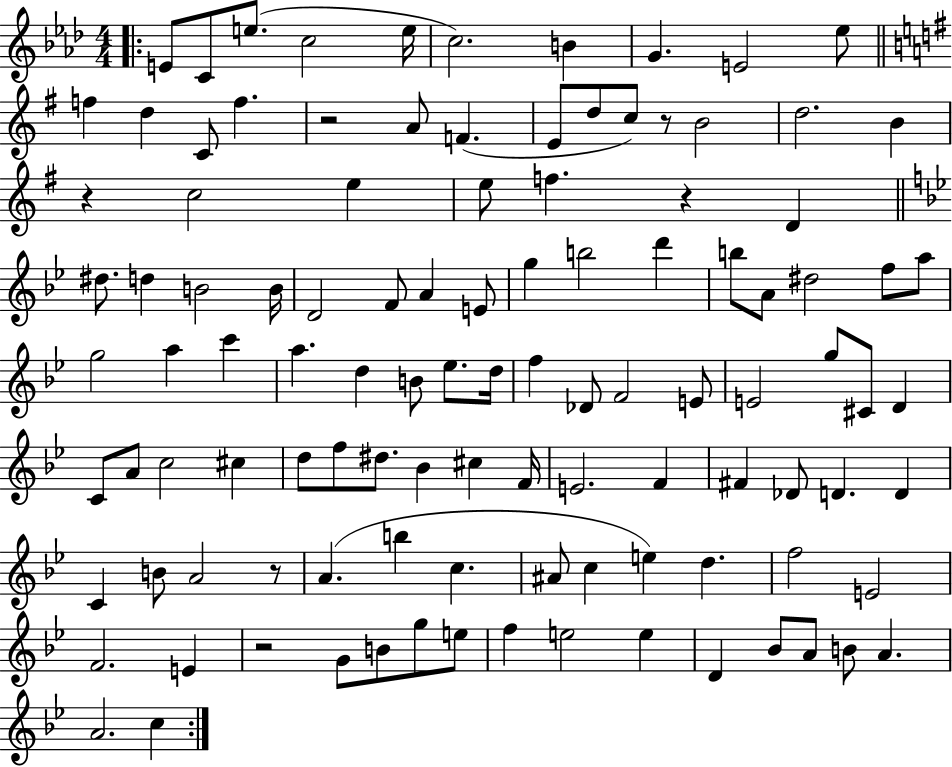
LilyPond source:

{
  \clef treble
  \numericTimeSignature
  \time 4/4
  \key aes \major
  \repeat volta 2 { \bar ".|:" e'8 c'8 e''8.( c''2 e''16 | c''2.) b'4 | g'4. e'2 ees''8 | \bar "||" \break \key g \major f''4 d''4 c'8 f''4. | r2 a'8 f'4.( | e'8 d''8 c''8) r8 b'2 | d''2. b'4 | \break r4 c''2 e''4 | e''8 f''4. r4 d'4 | \bar "||" \break \key bes \major dis''8. d''4 b'2 b'16 | d'2 f'8 a'4 e'8 | g''4 b''2 d'''4 | b''8 a'8 dis''2 f''8 a''8 | \break g''2 a''4 c'''4 | a''4. d''4 b'8 ees''8. d''16 | f''4 des'8 f'2 e'8 | e'2 g''8 cis'8 d'4 | \break c'8 a'8 c''2 cis''4 | d''8 f''8 dis''8. bes'4 cis''4 f'16 | e'2. f'4 | fis'4 des'8 d'4. d'4 | \break c'4 b'8 a'2 r8 | a'4.( b''4 c''4. | ais'8 c''4 e''4) d''4. | f''2 e'2 | \break f'2. e'4 | r2 g'8 b'8 g''8 e''8 | f''4 e''2 e''4 | d'4 bes'8 a'8 b'8 a'4. | \break a'2. c''4 | }
}